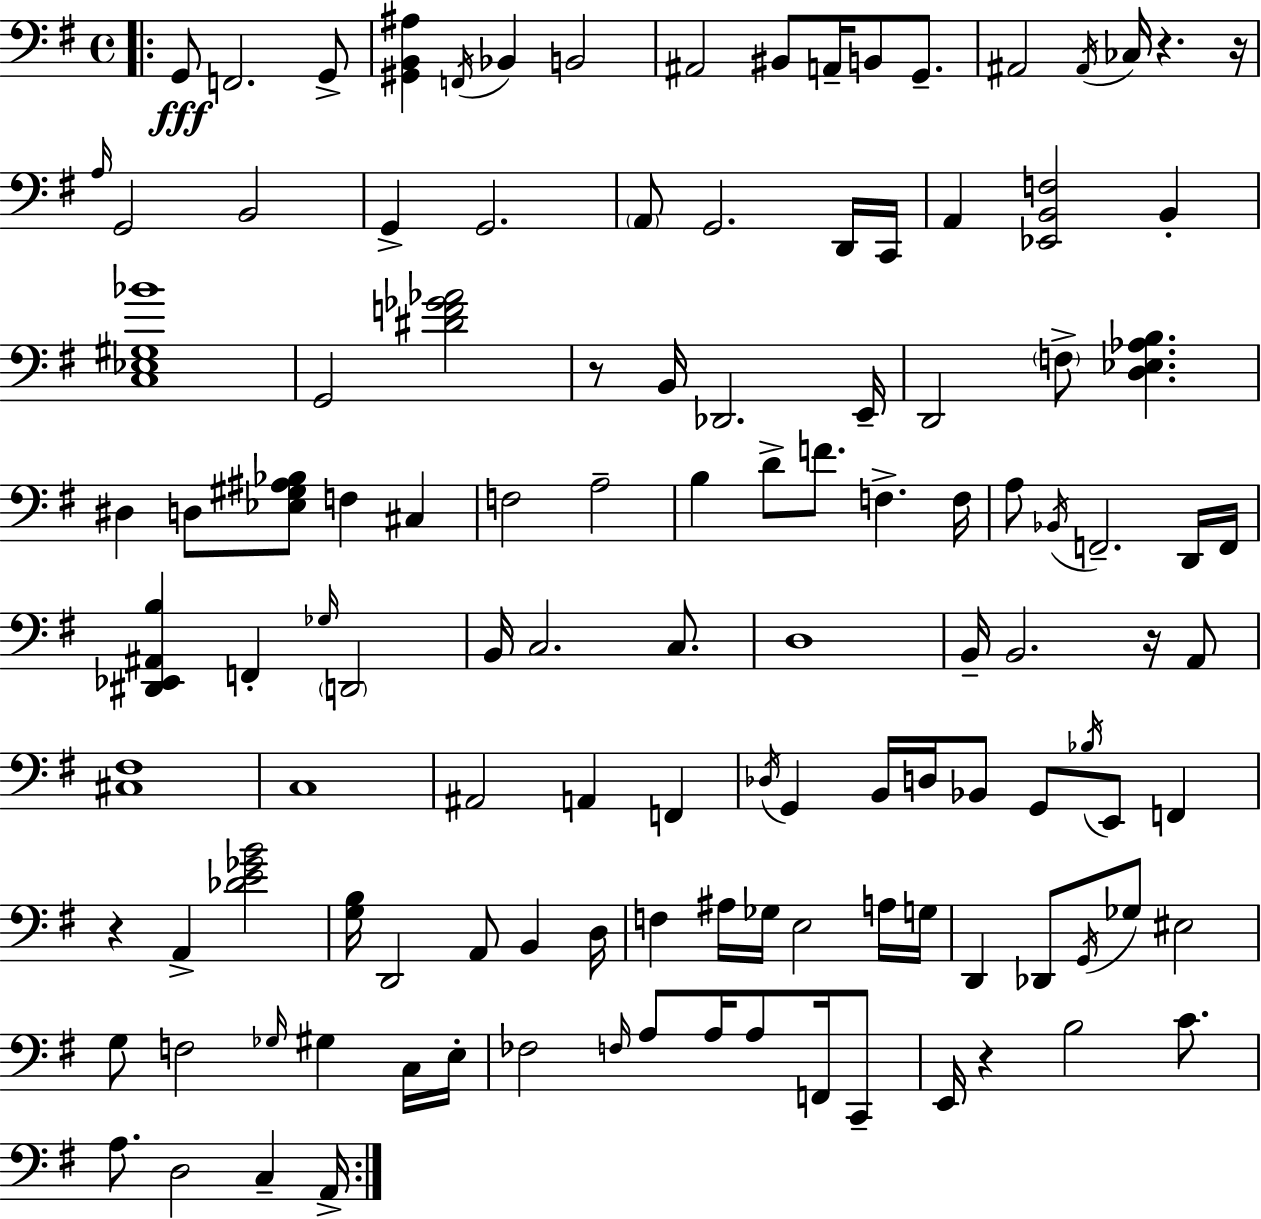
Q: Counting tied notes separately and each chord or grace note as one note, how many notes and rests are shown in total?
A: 122